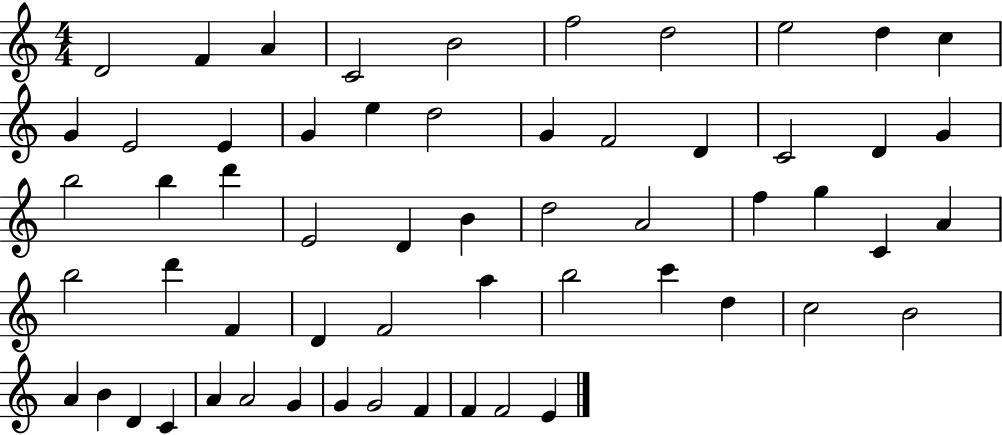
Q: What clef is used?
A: treble